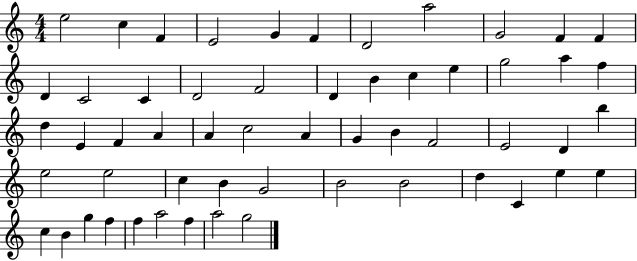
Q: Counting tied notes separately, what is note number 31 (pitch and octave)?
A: G4